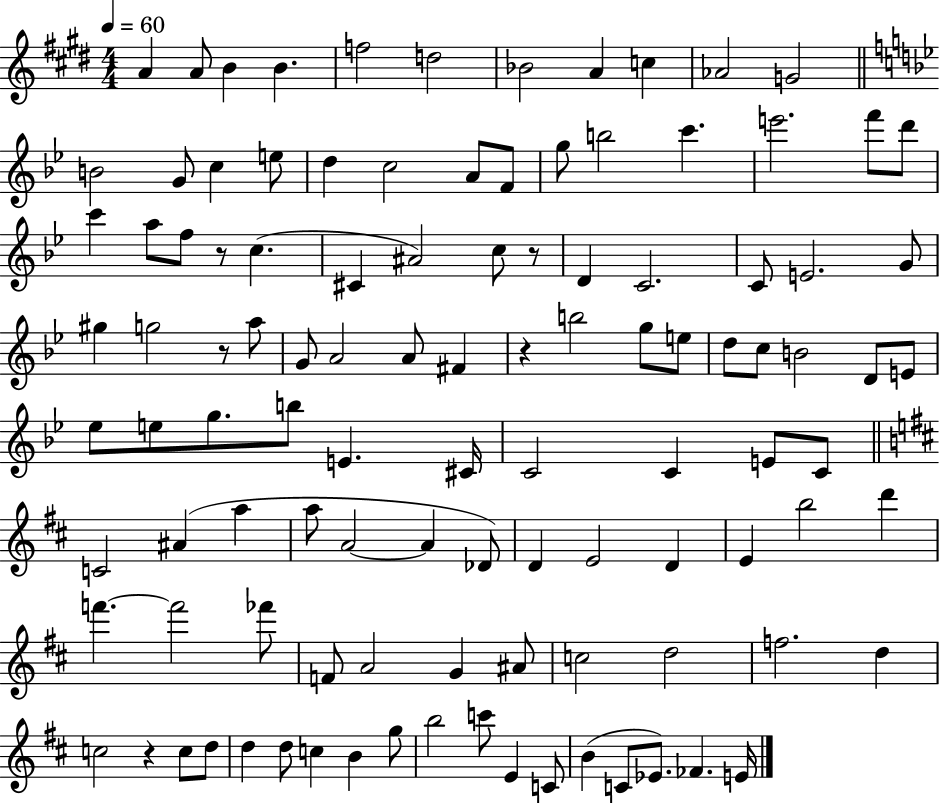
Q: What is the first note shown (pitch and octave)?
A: A4